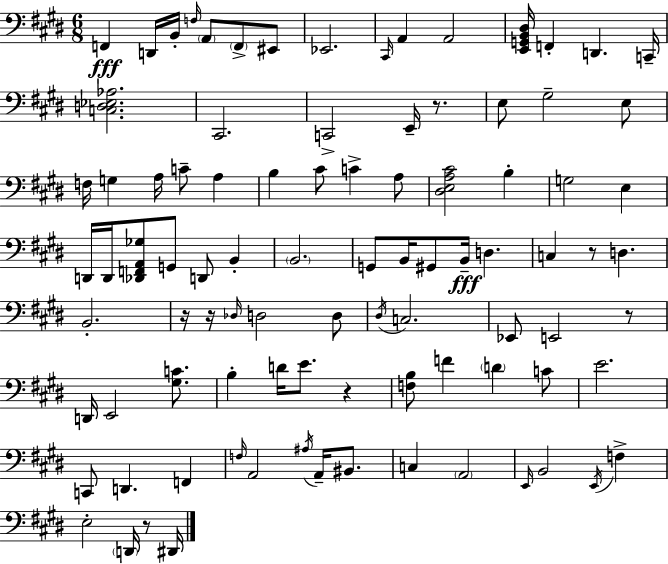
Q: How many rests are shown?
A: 7